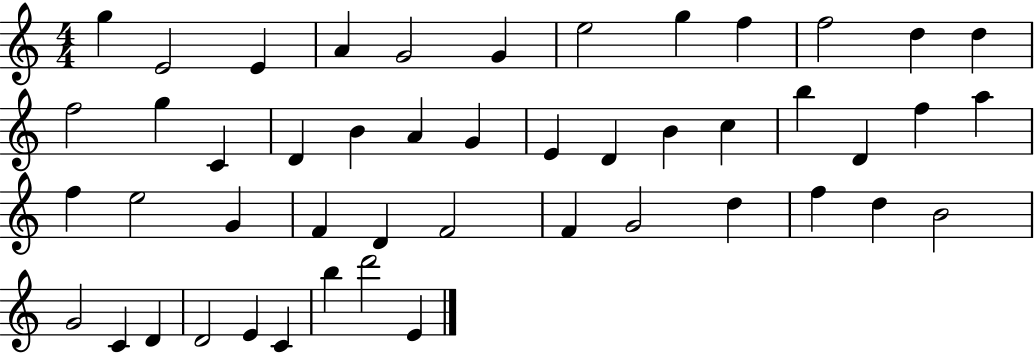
{
  \clef treble
  \numericTimeSignature
  \time 4/4
  \key c \major
  g''4 e'2 e'4 | a'4 g'2 g'4 | e''2 g''4 f''4 | f''2 d''4 d''4 | \break f''2 g''4 c'4 | d'4 b'4 a'4 g'4 | e'4 d'4 b'4 c''4 | b''4 d'4 f''4 a''4 | \break f''4 e''2 g'4 | f'4 d'4 f'2 | f'4 g'2 d''4 | f''4 d''4 b'2 | \break g'2 c'4 d'4 | d'2 e'4 c'4 | b''4 d'''2 e'4 | \bar "|."
}